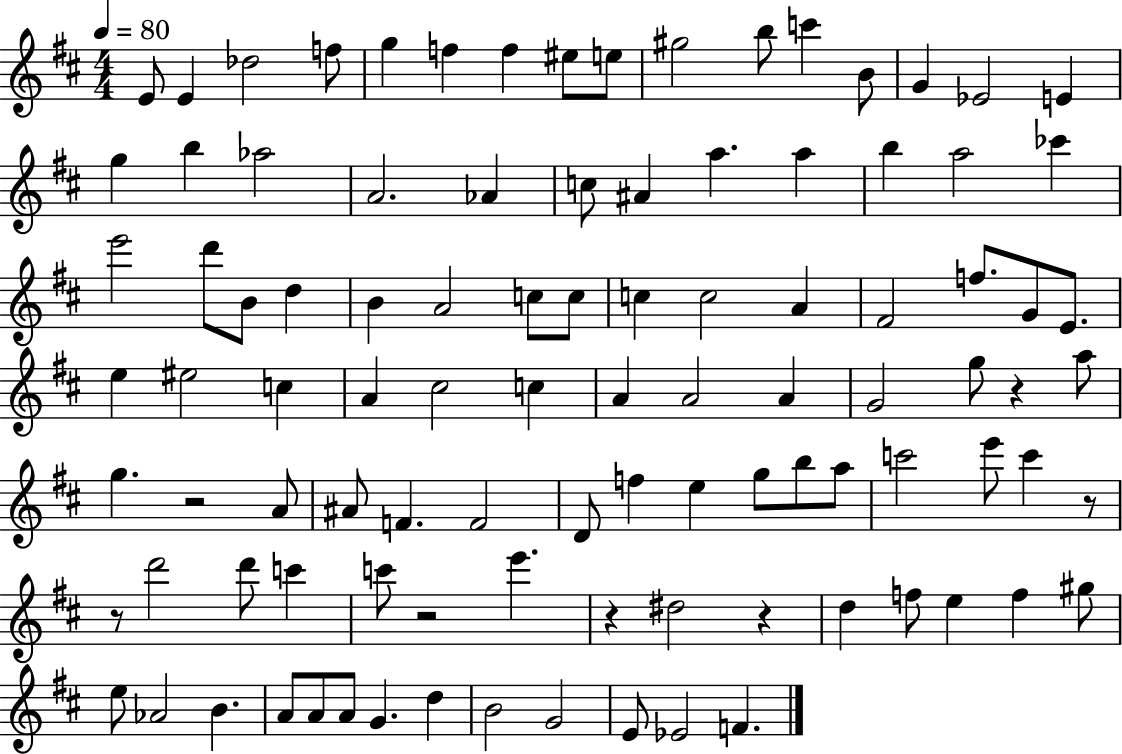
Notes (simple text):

E4/e E4/q Db5/h F5/e G5/q F5/q F5/q E#5/e E5/e G#5/h B5/e C6/q B4/e G4/q Eb4/h E4/q G5/q B5/q Ab5/h A4/h. Ab4/q C5/e A#4/q A5/q. A5/q B5/q A5/h Cb6/q E6/h D6/e B4/e D5/q B4/q A4/h C5/e C5/e C5/q C5/h A4/q F#4/h F5/e. G4/e E4/e. E5/q E#5/h C5/q A4/q C#5/h C5/q A4/q A4/h A4/q G4/h G5/e R/q A5/e G5/q. R/h A4/e A#4/e F4/q. F4/h D4/e F5/q E5/q G5/e B5/e A5/e C6/h E6/e C6/q R/e R/e D6/h D6/e C6/q C6/e R/h E6/q. R/q D#5/h R/q D5/q F5/e E5/q F5/q G#5/e E5/e Ab4/h B4/q. A4/e A4/e A4/e G4/q. D5/q B4/h G4/h E4/e Eb4/h F4/q.